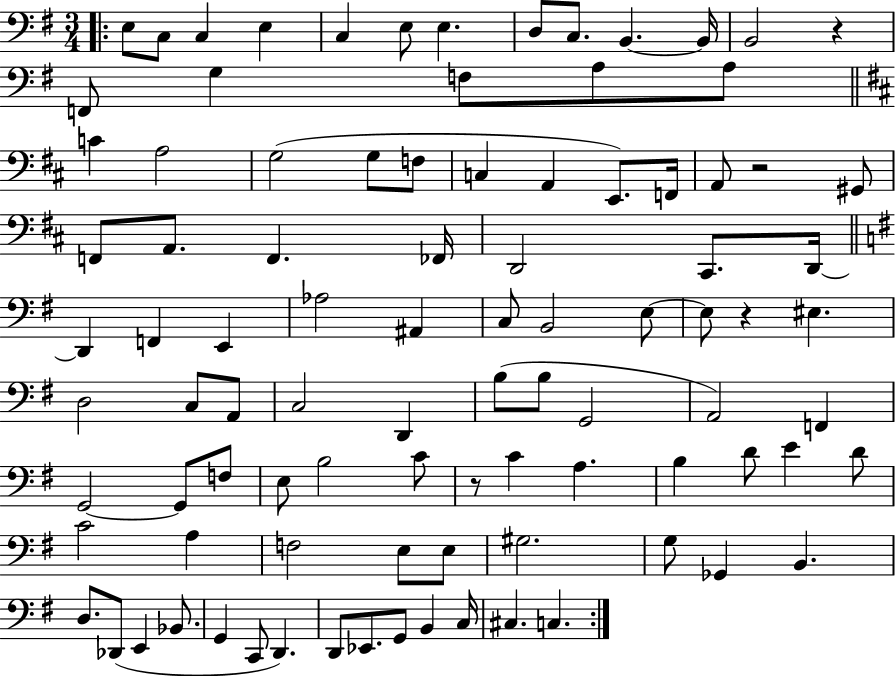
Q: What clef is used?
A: bass